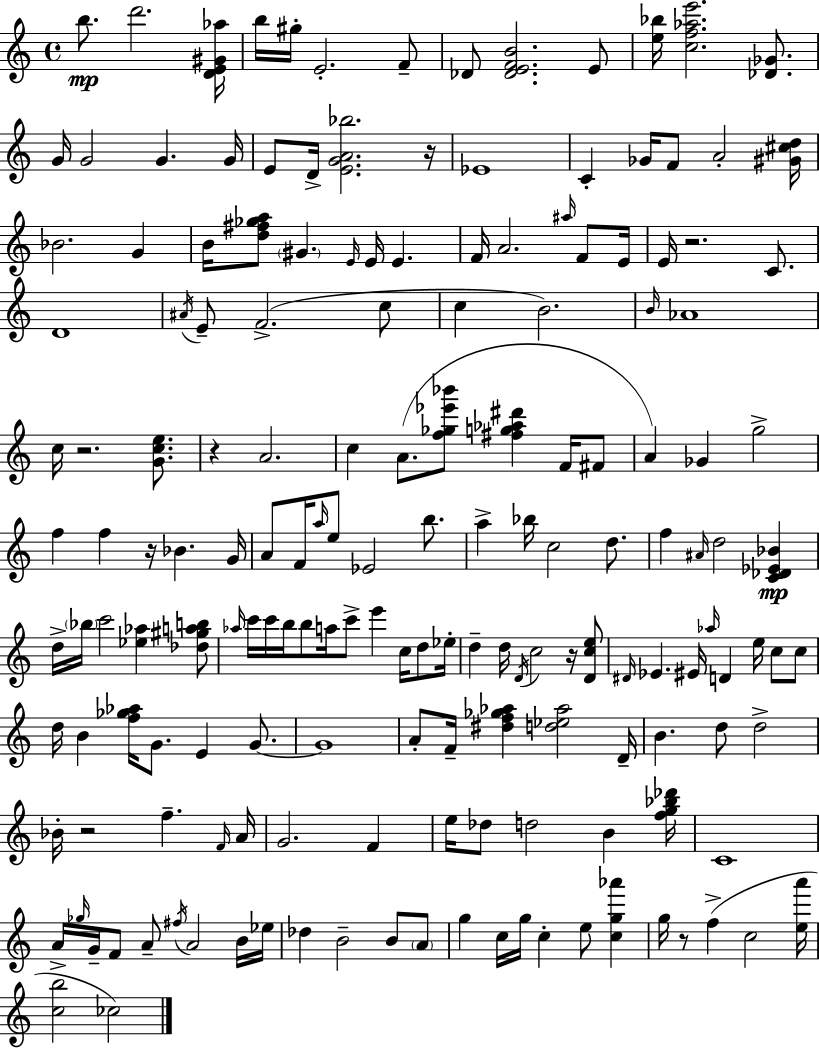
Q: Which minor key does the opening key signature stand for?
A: A minor